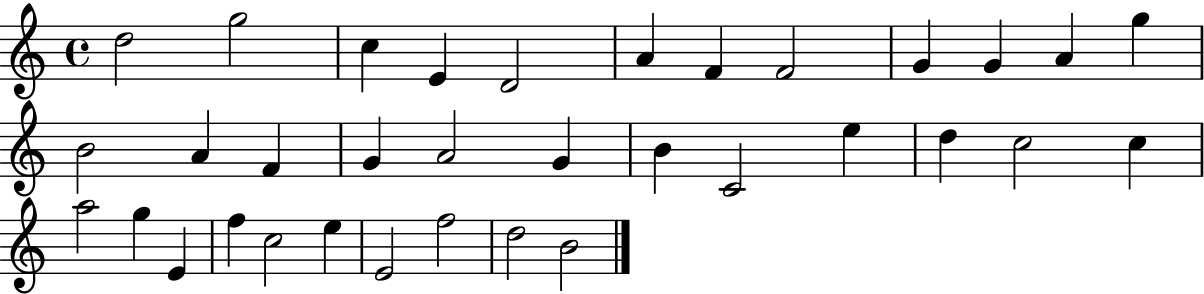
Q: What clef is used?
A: treble